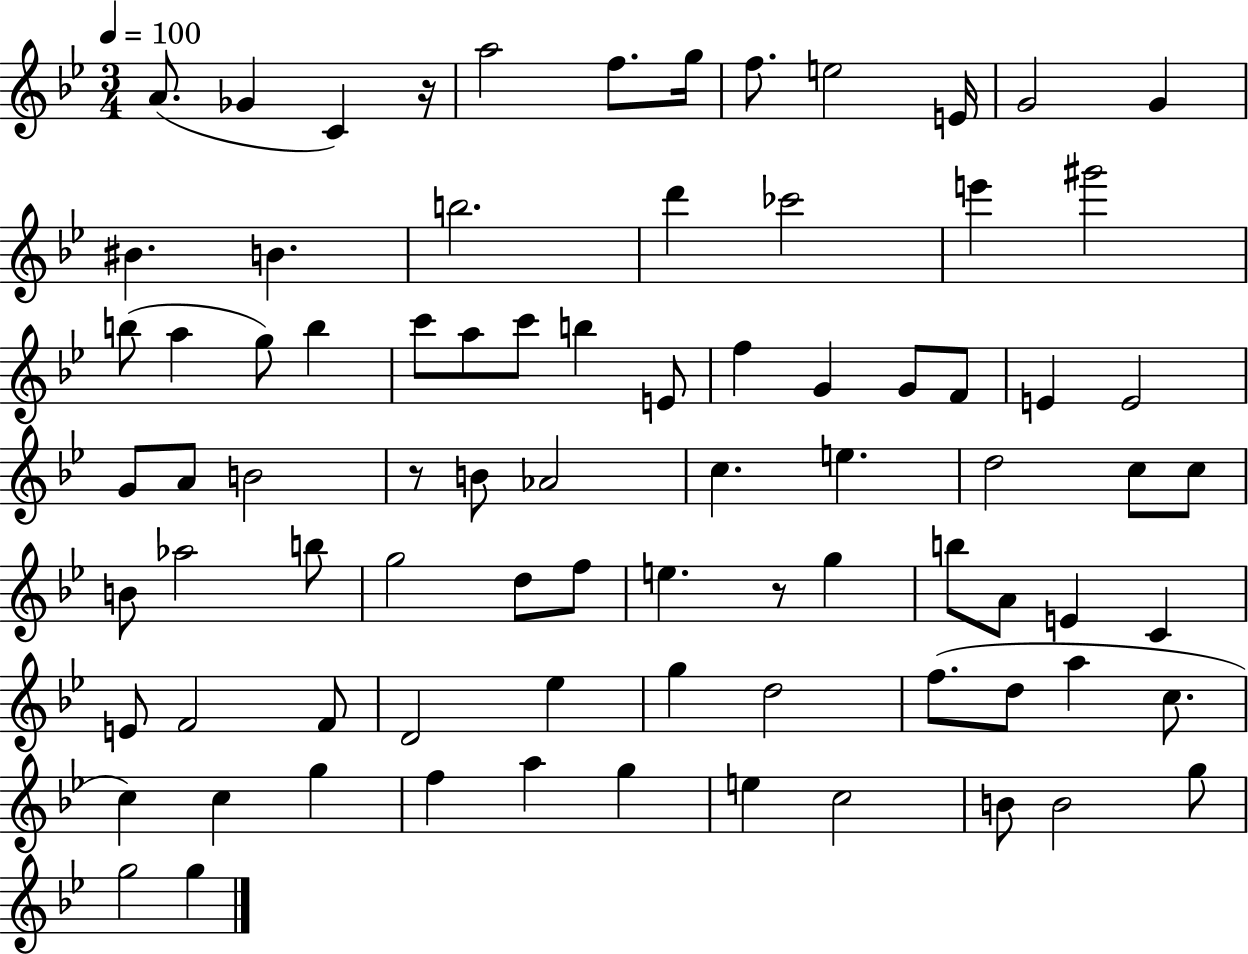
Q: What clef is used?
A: treble